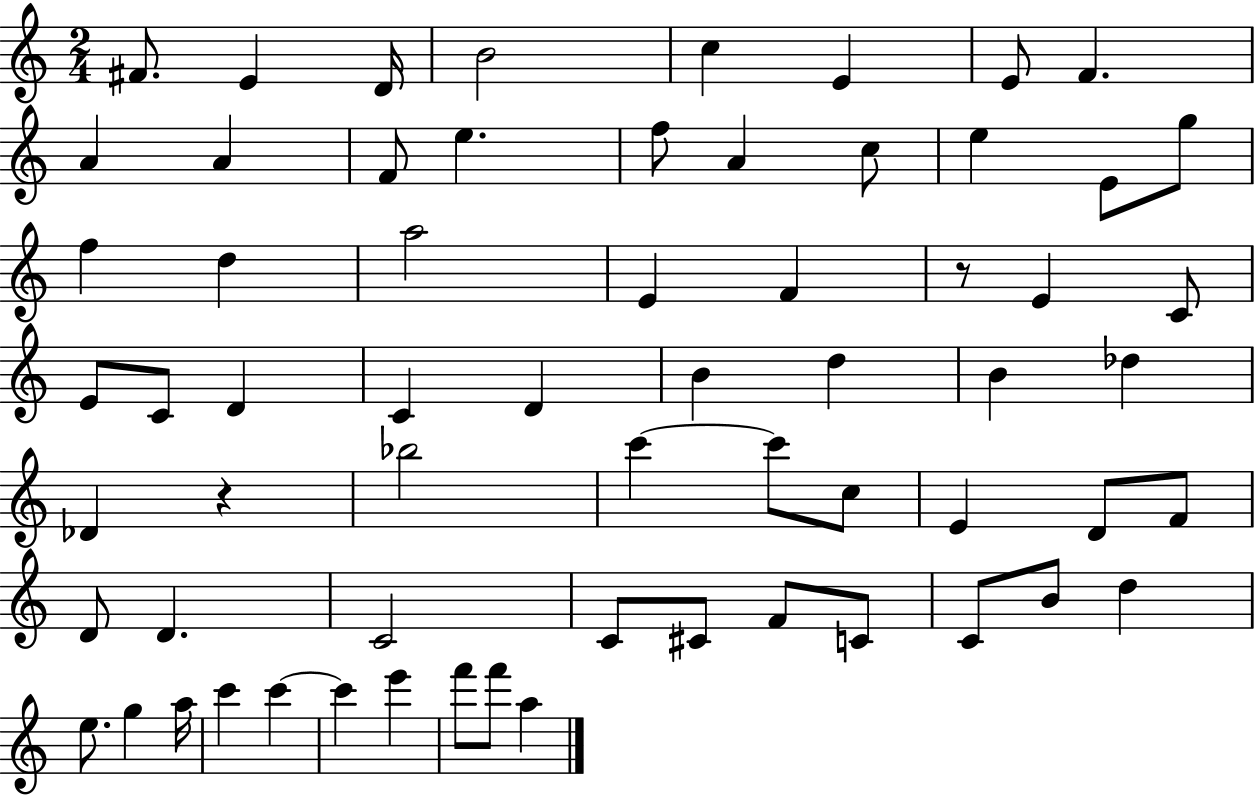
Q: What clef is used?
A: treble